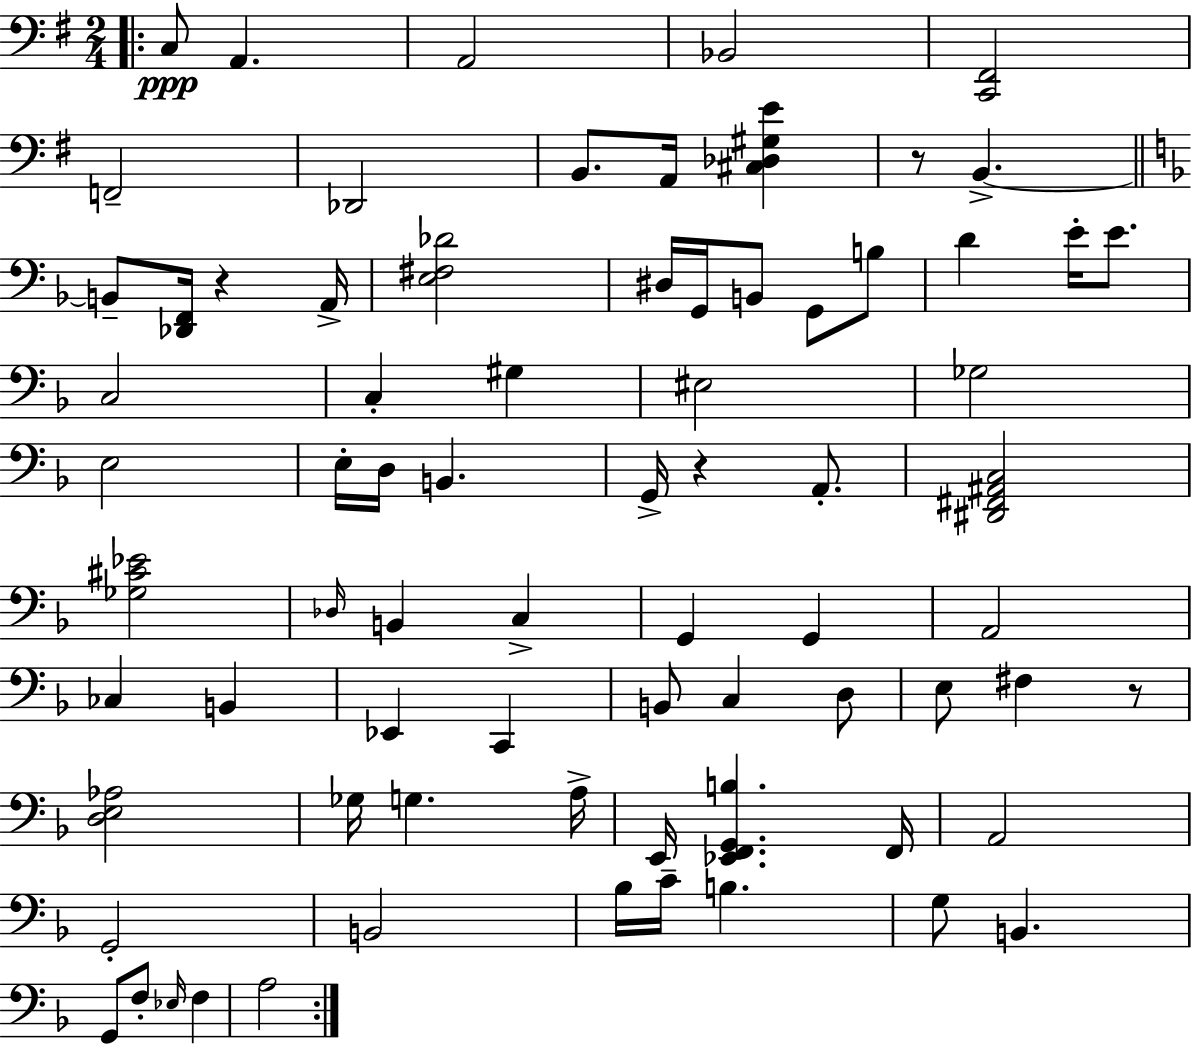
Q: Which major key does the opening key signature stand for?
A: G major